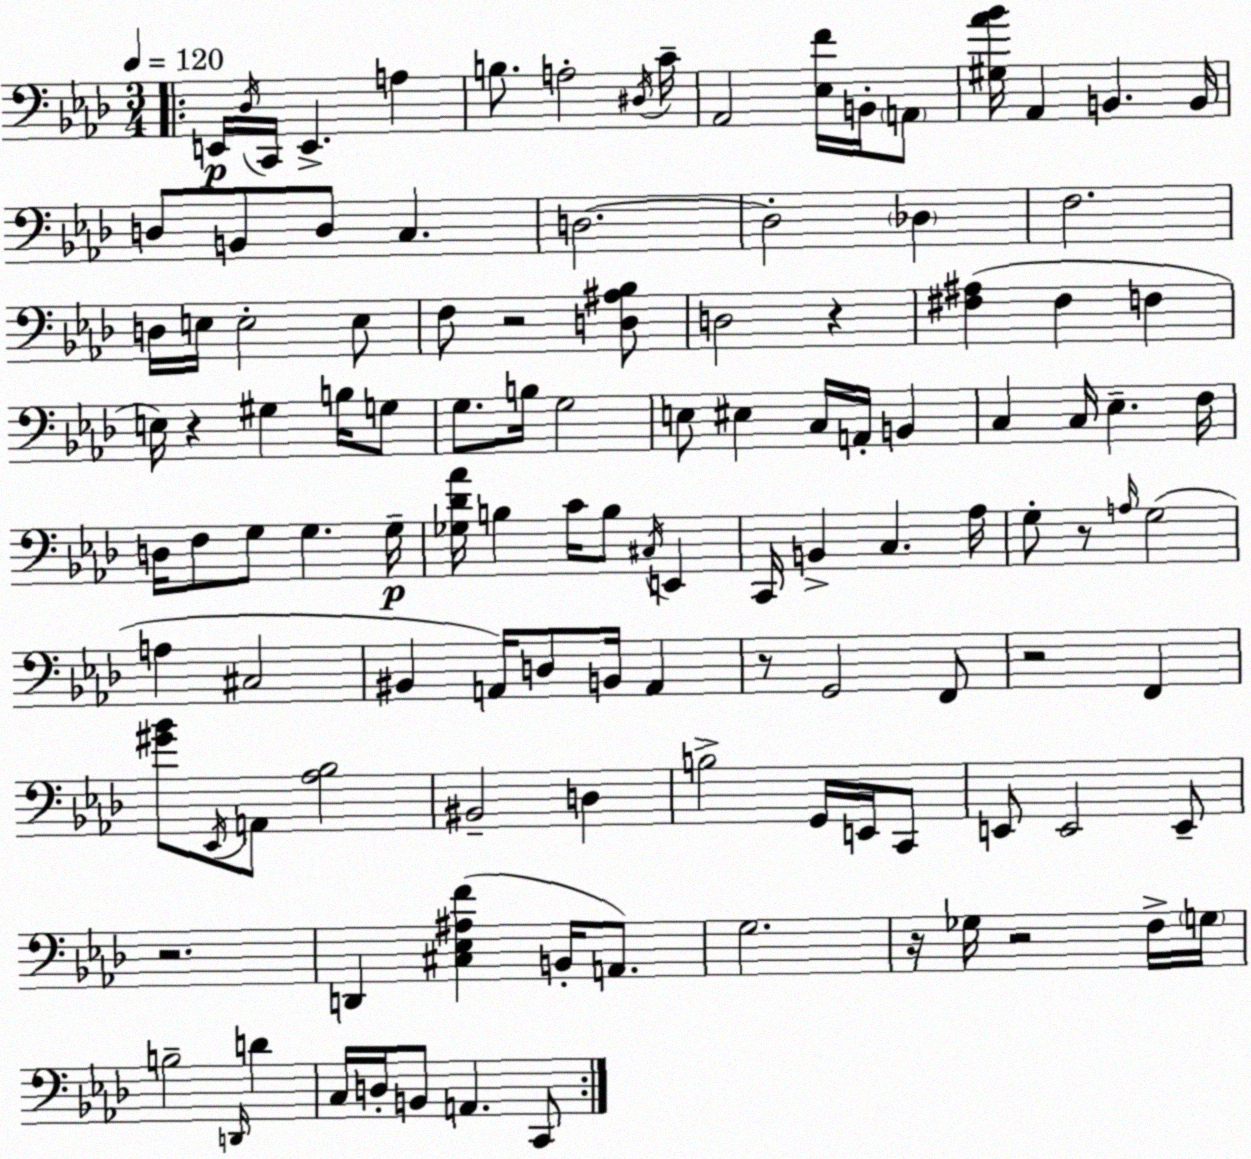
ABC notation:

X:1
T:
M:3/4
L:1/8
Q:1/4=120
K:Ab clef=bass
|: !p!=E,,/2 {/D,/2} C,,/2 !accent!=E,,3 =A,2 | =B,3/2 .=A,4 {/^D,/2} !tenuto!C/2 | A,,4 [E,F]/2 .=B,,/2 =A,, | [^G,AB]/2 A,,2 =B,,3 =B,,/2 |
=D, =B,, =D, C,3 | =D,6- | .=D,4 _D,2 | F,6 |
=D,/2 =E,/2 .=E,4 =E, | F, z4 [=D,^A,B,] | =D,4 z2 | ([^F,^A,]2 ^F,2 =F,2 |
=E,/2) z2 ^G,2 =B,/2 =G, | G,3/2 =B,/2 G,4 | =E, ^E,2 C,/2 .=A,,/2 =B,,2 | C,2 C,/2 !tenuto!E,3 F,/2 |
=D,/2 F, G, G,3 !p!!tenuto!G,/2 | [_G,DA]/2 =B,2 C/2 =B, {/^C,/2} =E,,2 | C,,/2 !accent!=B,,2 C,3 A,/2 | .G, z {=A,/2} (G,4 |
=A,2 ^C,4 | ^B,,2 =A,,/2) =D, =B,,/2 =A,,2 | z G,,4 F,, | z4 F,,2 |
[^GB] {/E,,/2} =A,, [_A,B,]4 | !tenuto!^B,,4 =D,2 | !accent!=B,4 G,,/2 =E,,/2 C,, | =E,, =E,,4 !tenuto!=E,, |
z6 | =D,,2 ([^C,E,^A,F]2 .=B,,/2 =A,,3/2) | G,6 | z/2 _G,/2 z4 !accent!F,/2 =G,/2 |
!tenuto!=B,4 {=D,,/2} =D2 | C,/2 .=D,/2 =B,, =A,,3 C,, :|